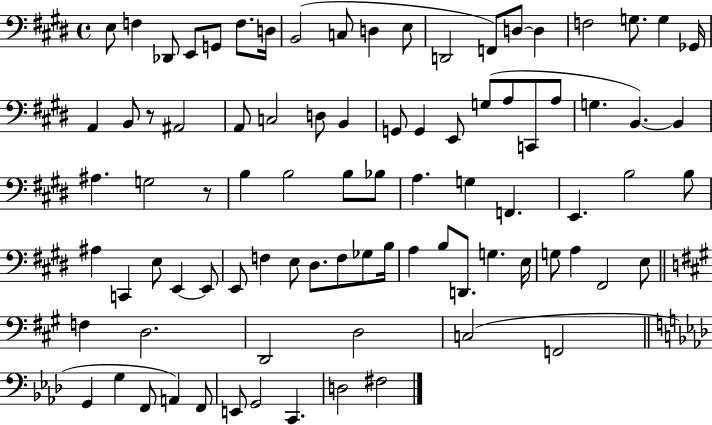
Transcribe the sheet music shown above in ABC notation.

X:1
T:
M:C
L:1/8
K:E clef=bass
E, =F,2 _D,, E,, =G,, =F,3/2 =D,/2 | (B,,4 =C, =D,2 E, | =D,,4 =F,,) =D,- =D,2 | =F,4 =G,3/2 =G,2 _G,,/2 |
A,,2 B,, z ^A,,4 | A,, =C,4 =D, B,,2 | =G,, =G,,2 E,, (=G, A, =C,, A, | =G,3 B,,3-) B,,2 |
^A,3 =G,4 z | B,2 B,4 B, _B, | A,3 =G,2 =F,,3 | E,,3 B,4 B, |
^A,2 =C,,2 E, E,,2- E,, | E,, =F,2 E, D,3/2 =F, _G, B,/2 | A,2 B, =D,,3/2 =G,3 E,/2 | =G, A,2 F,,4 E, ||
K:A clef=bass
=F,2 D,6 | D,,4 D,4 | (=C,4 =F,,4 ||
K:Ab clef=bass
G,,2 G,2 F,, =A,,2) F,, | =E,, G,,4 C,,3 | =D,4 ^F,4 |]